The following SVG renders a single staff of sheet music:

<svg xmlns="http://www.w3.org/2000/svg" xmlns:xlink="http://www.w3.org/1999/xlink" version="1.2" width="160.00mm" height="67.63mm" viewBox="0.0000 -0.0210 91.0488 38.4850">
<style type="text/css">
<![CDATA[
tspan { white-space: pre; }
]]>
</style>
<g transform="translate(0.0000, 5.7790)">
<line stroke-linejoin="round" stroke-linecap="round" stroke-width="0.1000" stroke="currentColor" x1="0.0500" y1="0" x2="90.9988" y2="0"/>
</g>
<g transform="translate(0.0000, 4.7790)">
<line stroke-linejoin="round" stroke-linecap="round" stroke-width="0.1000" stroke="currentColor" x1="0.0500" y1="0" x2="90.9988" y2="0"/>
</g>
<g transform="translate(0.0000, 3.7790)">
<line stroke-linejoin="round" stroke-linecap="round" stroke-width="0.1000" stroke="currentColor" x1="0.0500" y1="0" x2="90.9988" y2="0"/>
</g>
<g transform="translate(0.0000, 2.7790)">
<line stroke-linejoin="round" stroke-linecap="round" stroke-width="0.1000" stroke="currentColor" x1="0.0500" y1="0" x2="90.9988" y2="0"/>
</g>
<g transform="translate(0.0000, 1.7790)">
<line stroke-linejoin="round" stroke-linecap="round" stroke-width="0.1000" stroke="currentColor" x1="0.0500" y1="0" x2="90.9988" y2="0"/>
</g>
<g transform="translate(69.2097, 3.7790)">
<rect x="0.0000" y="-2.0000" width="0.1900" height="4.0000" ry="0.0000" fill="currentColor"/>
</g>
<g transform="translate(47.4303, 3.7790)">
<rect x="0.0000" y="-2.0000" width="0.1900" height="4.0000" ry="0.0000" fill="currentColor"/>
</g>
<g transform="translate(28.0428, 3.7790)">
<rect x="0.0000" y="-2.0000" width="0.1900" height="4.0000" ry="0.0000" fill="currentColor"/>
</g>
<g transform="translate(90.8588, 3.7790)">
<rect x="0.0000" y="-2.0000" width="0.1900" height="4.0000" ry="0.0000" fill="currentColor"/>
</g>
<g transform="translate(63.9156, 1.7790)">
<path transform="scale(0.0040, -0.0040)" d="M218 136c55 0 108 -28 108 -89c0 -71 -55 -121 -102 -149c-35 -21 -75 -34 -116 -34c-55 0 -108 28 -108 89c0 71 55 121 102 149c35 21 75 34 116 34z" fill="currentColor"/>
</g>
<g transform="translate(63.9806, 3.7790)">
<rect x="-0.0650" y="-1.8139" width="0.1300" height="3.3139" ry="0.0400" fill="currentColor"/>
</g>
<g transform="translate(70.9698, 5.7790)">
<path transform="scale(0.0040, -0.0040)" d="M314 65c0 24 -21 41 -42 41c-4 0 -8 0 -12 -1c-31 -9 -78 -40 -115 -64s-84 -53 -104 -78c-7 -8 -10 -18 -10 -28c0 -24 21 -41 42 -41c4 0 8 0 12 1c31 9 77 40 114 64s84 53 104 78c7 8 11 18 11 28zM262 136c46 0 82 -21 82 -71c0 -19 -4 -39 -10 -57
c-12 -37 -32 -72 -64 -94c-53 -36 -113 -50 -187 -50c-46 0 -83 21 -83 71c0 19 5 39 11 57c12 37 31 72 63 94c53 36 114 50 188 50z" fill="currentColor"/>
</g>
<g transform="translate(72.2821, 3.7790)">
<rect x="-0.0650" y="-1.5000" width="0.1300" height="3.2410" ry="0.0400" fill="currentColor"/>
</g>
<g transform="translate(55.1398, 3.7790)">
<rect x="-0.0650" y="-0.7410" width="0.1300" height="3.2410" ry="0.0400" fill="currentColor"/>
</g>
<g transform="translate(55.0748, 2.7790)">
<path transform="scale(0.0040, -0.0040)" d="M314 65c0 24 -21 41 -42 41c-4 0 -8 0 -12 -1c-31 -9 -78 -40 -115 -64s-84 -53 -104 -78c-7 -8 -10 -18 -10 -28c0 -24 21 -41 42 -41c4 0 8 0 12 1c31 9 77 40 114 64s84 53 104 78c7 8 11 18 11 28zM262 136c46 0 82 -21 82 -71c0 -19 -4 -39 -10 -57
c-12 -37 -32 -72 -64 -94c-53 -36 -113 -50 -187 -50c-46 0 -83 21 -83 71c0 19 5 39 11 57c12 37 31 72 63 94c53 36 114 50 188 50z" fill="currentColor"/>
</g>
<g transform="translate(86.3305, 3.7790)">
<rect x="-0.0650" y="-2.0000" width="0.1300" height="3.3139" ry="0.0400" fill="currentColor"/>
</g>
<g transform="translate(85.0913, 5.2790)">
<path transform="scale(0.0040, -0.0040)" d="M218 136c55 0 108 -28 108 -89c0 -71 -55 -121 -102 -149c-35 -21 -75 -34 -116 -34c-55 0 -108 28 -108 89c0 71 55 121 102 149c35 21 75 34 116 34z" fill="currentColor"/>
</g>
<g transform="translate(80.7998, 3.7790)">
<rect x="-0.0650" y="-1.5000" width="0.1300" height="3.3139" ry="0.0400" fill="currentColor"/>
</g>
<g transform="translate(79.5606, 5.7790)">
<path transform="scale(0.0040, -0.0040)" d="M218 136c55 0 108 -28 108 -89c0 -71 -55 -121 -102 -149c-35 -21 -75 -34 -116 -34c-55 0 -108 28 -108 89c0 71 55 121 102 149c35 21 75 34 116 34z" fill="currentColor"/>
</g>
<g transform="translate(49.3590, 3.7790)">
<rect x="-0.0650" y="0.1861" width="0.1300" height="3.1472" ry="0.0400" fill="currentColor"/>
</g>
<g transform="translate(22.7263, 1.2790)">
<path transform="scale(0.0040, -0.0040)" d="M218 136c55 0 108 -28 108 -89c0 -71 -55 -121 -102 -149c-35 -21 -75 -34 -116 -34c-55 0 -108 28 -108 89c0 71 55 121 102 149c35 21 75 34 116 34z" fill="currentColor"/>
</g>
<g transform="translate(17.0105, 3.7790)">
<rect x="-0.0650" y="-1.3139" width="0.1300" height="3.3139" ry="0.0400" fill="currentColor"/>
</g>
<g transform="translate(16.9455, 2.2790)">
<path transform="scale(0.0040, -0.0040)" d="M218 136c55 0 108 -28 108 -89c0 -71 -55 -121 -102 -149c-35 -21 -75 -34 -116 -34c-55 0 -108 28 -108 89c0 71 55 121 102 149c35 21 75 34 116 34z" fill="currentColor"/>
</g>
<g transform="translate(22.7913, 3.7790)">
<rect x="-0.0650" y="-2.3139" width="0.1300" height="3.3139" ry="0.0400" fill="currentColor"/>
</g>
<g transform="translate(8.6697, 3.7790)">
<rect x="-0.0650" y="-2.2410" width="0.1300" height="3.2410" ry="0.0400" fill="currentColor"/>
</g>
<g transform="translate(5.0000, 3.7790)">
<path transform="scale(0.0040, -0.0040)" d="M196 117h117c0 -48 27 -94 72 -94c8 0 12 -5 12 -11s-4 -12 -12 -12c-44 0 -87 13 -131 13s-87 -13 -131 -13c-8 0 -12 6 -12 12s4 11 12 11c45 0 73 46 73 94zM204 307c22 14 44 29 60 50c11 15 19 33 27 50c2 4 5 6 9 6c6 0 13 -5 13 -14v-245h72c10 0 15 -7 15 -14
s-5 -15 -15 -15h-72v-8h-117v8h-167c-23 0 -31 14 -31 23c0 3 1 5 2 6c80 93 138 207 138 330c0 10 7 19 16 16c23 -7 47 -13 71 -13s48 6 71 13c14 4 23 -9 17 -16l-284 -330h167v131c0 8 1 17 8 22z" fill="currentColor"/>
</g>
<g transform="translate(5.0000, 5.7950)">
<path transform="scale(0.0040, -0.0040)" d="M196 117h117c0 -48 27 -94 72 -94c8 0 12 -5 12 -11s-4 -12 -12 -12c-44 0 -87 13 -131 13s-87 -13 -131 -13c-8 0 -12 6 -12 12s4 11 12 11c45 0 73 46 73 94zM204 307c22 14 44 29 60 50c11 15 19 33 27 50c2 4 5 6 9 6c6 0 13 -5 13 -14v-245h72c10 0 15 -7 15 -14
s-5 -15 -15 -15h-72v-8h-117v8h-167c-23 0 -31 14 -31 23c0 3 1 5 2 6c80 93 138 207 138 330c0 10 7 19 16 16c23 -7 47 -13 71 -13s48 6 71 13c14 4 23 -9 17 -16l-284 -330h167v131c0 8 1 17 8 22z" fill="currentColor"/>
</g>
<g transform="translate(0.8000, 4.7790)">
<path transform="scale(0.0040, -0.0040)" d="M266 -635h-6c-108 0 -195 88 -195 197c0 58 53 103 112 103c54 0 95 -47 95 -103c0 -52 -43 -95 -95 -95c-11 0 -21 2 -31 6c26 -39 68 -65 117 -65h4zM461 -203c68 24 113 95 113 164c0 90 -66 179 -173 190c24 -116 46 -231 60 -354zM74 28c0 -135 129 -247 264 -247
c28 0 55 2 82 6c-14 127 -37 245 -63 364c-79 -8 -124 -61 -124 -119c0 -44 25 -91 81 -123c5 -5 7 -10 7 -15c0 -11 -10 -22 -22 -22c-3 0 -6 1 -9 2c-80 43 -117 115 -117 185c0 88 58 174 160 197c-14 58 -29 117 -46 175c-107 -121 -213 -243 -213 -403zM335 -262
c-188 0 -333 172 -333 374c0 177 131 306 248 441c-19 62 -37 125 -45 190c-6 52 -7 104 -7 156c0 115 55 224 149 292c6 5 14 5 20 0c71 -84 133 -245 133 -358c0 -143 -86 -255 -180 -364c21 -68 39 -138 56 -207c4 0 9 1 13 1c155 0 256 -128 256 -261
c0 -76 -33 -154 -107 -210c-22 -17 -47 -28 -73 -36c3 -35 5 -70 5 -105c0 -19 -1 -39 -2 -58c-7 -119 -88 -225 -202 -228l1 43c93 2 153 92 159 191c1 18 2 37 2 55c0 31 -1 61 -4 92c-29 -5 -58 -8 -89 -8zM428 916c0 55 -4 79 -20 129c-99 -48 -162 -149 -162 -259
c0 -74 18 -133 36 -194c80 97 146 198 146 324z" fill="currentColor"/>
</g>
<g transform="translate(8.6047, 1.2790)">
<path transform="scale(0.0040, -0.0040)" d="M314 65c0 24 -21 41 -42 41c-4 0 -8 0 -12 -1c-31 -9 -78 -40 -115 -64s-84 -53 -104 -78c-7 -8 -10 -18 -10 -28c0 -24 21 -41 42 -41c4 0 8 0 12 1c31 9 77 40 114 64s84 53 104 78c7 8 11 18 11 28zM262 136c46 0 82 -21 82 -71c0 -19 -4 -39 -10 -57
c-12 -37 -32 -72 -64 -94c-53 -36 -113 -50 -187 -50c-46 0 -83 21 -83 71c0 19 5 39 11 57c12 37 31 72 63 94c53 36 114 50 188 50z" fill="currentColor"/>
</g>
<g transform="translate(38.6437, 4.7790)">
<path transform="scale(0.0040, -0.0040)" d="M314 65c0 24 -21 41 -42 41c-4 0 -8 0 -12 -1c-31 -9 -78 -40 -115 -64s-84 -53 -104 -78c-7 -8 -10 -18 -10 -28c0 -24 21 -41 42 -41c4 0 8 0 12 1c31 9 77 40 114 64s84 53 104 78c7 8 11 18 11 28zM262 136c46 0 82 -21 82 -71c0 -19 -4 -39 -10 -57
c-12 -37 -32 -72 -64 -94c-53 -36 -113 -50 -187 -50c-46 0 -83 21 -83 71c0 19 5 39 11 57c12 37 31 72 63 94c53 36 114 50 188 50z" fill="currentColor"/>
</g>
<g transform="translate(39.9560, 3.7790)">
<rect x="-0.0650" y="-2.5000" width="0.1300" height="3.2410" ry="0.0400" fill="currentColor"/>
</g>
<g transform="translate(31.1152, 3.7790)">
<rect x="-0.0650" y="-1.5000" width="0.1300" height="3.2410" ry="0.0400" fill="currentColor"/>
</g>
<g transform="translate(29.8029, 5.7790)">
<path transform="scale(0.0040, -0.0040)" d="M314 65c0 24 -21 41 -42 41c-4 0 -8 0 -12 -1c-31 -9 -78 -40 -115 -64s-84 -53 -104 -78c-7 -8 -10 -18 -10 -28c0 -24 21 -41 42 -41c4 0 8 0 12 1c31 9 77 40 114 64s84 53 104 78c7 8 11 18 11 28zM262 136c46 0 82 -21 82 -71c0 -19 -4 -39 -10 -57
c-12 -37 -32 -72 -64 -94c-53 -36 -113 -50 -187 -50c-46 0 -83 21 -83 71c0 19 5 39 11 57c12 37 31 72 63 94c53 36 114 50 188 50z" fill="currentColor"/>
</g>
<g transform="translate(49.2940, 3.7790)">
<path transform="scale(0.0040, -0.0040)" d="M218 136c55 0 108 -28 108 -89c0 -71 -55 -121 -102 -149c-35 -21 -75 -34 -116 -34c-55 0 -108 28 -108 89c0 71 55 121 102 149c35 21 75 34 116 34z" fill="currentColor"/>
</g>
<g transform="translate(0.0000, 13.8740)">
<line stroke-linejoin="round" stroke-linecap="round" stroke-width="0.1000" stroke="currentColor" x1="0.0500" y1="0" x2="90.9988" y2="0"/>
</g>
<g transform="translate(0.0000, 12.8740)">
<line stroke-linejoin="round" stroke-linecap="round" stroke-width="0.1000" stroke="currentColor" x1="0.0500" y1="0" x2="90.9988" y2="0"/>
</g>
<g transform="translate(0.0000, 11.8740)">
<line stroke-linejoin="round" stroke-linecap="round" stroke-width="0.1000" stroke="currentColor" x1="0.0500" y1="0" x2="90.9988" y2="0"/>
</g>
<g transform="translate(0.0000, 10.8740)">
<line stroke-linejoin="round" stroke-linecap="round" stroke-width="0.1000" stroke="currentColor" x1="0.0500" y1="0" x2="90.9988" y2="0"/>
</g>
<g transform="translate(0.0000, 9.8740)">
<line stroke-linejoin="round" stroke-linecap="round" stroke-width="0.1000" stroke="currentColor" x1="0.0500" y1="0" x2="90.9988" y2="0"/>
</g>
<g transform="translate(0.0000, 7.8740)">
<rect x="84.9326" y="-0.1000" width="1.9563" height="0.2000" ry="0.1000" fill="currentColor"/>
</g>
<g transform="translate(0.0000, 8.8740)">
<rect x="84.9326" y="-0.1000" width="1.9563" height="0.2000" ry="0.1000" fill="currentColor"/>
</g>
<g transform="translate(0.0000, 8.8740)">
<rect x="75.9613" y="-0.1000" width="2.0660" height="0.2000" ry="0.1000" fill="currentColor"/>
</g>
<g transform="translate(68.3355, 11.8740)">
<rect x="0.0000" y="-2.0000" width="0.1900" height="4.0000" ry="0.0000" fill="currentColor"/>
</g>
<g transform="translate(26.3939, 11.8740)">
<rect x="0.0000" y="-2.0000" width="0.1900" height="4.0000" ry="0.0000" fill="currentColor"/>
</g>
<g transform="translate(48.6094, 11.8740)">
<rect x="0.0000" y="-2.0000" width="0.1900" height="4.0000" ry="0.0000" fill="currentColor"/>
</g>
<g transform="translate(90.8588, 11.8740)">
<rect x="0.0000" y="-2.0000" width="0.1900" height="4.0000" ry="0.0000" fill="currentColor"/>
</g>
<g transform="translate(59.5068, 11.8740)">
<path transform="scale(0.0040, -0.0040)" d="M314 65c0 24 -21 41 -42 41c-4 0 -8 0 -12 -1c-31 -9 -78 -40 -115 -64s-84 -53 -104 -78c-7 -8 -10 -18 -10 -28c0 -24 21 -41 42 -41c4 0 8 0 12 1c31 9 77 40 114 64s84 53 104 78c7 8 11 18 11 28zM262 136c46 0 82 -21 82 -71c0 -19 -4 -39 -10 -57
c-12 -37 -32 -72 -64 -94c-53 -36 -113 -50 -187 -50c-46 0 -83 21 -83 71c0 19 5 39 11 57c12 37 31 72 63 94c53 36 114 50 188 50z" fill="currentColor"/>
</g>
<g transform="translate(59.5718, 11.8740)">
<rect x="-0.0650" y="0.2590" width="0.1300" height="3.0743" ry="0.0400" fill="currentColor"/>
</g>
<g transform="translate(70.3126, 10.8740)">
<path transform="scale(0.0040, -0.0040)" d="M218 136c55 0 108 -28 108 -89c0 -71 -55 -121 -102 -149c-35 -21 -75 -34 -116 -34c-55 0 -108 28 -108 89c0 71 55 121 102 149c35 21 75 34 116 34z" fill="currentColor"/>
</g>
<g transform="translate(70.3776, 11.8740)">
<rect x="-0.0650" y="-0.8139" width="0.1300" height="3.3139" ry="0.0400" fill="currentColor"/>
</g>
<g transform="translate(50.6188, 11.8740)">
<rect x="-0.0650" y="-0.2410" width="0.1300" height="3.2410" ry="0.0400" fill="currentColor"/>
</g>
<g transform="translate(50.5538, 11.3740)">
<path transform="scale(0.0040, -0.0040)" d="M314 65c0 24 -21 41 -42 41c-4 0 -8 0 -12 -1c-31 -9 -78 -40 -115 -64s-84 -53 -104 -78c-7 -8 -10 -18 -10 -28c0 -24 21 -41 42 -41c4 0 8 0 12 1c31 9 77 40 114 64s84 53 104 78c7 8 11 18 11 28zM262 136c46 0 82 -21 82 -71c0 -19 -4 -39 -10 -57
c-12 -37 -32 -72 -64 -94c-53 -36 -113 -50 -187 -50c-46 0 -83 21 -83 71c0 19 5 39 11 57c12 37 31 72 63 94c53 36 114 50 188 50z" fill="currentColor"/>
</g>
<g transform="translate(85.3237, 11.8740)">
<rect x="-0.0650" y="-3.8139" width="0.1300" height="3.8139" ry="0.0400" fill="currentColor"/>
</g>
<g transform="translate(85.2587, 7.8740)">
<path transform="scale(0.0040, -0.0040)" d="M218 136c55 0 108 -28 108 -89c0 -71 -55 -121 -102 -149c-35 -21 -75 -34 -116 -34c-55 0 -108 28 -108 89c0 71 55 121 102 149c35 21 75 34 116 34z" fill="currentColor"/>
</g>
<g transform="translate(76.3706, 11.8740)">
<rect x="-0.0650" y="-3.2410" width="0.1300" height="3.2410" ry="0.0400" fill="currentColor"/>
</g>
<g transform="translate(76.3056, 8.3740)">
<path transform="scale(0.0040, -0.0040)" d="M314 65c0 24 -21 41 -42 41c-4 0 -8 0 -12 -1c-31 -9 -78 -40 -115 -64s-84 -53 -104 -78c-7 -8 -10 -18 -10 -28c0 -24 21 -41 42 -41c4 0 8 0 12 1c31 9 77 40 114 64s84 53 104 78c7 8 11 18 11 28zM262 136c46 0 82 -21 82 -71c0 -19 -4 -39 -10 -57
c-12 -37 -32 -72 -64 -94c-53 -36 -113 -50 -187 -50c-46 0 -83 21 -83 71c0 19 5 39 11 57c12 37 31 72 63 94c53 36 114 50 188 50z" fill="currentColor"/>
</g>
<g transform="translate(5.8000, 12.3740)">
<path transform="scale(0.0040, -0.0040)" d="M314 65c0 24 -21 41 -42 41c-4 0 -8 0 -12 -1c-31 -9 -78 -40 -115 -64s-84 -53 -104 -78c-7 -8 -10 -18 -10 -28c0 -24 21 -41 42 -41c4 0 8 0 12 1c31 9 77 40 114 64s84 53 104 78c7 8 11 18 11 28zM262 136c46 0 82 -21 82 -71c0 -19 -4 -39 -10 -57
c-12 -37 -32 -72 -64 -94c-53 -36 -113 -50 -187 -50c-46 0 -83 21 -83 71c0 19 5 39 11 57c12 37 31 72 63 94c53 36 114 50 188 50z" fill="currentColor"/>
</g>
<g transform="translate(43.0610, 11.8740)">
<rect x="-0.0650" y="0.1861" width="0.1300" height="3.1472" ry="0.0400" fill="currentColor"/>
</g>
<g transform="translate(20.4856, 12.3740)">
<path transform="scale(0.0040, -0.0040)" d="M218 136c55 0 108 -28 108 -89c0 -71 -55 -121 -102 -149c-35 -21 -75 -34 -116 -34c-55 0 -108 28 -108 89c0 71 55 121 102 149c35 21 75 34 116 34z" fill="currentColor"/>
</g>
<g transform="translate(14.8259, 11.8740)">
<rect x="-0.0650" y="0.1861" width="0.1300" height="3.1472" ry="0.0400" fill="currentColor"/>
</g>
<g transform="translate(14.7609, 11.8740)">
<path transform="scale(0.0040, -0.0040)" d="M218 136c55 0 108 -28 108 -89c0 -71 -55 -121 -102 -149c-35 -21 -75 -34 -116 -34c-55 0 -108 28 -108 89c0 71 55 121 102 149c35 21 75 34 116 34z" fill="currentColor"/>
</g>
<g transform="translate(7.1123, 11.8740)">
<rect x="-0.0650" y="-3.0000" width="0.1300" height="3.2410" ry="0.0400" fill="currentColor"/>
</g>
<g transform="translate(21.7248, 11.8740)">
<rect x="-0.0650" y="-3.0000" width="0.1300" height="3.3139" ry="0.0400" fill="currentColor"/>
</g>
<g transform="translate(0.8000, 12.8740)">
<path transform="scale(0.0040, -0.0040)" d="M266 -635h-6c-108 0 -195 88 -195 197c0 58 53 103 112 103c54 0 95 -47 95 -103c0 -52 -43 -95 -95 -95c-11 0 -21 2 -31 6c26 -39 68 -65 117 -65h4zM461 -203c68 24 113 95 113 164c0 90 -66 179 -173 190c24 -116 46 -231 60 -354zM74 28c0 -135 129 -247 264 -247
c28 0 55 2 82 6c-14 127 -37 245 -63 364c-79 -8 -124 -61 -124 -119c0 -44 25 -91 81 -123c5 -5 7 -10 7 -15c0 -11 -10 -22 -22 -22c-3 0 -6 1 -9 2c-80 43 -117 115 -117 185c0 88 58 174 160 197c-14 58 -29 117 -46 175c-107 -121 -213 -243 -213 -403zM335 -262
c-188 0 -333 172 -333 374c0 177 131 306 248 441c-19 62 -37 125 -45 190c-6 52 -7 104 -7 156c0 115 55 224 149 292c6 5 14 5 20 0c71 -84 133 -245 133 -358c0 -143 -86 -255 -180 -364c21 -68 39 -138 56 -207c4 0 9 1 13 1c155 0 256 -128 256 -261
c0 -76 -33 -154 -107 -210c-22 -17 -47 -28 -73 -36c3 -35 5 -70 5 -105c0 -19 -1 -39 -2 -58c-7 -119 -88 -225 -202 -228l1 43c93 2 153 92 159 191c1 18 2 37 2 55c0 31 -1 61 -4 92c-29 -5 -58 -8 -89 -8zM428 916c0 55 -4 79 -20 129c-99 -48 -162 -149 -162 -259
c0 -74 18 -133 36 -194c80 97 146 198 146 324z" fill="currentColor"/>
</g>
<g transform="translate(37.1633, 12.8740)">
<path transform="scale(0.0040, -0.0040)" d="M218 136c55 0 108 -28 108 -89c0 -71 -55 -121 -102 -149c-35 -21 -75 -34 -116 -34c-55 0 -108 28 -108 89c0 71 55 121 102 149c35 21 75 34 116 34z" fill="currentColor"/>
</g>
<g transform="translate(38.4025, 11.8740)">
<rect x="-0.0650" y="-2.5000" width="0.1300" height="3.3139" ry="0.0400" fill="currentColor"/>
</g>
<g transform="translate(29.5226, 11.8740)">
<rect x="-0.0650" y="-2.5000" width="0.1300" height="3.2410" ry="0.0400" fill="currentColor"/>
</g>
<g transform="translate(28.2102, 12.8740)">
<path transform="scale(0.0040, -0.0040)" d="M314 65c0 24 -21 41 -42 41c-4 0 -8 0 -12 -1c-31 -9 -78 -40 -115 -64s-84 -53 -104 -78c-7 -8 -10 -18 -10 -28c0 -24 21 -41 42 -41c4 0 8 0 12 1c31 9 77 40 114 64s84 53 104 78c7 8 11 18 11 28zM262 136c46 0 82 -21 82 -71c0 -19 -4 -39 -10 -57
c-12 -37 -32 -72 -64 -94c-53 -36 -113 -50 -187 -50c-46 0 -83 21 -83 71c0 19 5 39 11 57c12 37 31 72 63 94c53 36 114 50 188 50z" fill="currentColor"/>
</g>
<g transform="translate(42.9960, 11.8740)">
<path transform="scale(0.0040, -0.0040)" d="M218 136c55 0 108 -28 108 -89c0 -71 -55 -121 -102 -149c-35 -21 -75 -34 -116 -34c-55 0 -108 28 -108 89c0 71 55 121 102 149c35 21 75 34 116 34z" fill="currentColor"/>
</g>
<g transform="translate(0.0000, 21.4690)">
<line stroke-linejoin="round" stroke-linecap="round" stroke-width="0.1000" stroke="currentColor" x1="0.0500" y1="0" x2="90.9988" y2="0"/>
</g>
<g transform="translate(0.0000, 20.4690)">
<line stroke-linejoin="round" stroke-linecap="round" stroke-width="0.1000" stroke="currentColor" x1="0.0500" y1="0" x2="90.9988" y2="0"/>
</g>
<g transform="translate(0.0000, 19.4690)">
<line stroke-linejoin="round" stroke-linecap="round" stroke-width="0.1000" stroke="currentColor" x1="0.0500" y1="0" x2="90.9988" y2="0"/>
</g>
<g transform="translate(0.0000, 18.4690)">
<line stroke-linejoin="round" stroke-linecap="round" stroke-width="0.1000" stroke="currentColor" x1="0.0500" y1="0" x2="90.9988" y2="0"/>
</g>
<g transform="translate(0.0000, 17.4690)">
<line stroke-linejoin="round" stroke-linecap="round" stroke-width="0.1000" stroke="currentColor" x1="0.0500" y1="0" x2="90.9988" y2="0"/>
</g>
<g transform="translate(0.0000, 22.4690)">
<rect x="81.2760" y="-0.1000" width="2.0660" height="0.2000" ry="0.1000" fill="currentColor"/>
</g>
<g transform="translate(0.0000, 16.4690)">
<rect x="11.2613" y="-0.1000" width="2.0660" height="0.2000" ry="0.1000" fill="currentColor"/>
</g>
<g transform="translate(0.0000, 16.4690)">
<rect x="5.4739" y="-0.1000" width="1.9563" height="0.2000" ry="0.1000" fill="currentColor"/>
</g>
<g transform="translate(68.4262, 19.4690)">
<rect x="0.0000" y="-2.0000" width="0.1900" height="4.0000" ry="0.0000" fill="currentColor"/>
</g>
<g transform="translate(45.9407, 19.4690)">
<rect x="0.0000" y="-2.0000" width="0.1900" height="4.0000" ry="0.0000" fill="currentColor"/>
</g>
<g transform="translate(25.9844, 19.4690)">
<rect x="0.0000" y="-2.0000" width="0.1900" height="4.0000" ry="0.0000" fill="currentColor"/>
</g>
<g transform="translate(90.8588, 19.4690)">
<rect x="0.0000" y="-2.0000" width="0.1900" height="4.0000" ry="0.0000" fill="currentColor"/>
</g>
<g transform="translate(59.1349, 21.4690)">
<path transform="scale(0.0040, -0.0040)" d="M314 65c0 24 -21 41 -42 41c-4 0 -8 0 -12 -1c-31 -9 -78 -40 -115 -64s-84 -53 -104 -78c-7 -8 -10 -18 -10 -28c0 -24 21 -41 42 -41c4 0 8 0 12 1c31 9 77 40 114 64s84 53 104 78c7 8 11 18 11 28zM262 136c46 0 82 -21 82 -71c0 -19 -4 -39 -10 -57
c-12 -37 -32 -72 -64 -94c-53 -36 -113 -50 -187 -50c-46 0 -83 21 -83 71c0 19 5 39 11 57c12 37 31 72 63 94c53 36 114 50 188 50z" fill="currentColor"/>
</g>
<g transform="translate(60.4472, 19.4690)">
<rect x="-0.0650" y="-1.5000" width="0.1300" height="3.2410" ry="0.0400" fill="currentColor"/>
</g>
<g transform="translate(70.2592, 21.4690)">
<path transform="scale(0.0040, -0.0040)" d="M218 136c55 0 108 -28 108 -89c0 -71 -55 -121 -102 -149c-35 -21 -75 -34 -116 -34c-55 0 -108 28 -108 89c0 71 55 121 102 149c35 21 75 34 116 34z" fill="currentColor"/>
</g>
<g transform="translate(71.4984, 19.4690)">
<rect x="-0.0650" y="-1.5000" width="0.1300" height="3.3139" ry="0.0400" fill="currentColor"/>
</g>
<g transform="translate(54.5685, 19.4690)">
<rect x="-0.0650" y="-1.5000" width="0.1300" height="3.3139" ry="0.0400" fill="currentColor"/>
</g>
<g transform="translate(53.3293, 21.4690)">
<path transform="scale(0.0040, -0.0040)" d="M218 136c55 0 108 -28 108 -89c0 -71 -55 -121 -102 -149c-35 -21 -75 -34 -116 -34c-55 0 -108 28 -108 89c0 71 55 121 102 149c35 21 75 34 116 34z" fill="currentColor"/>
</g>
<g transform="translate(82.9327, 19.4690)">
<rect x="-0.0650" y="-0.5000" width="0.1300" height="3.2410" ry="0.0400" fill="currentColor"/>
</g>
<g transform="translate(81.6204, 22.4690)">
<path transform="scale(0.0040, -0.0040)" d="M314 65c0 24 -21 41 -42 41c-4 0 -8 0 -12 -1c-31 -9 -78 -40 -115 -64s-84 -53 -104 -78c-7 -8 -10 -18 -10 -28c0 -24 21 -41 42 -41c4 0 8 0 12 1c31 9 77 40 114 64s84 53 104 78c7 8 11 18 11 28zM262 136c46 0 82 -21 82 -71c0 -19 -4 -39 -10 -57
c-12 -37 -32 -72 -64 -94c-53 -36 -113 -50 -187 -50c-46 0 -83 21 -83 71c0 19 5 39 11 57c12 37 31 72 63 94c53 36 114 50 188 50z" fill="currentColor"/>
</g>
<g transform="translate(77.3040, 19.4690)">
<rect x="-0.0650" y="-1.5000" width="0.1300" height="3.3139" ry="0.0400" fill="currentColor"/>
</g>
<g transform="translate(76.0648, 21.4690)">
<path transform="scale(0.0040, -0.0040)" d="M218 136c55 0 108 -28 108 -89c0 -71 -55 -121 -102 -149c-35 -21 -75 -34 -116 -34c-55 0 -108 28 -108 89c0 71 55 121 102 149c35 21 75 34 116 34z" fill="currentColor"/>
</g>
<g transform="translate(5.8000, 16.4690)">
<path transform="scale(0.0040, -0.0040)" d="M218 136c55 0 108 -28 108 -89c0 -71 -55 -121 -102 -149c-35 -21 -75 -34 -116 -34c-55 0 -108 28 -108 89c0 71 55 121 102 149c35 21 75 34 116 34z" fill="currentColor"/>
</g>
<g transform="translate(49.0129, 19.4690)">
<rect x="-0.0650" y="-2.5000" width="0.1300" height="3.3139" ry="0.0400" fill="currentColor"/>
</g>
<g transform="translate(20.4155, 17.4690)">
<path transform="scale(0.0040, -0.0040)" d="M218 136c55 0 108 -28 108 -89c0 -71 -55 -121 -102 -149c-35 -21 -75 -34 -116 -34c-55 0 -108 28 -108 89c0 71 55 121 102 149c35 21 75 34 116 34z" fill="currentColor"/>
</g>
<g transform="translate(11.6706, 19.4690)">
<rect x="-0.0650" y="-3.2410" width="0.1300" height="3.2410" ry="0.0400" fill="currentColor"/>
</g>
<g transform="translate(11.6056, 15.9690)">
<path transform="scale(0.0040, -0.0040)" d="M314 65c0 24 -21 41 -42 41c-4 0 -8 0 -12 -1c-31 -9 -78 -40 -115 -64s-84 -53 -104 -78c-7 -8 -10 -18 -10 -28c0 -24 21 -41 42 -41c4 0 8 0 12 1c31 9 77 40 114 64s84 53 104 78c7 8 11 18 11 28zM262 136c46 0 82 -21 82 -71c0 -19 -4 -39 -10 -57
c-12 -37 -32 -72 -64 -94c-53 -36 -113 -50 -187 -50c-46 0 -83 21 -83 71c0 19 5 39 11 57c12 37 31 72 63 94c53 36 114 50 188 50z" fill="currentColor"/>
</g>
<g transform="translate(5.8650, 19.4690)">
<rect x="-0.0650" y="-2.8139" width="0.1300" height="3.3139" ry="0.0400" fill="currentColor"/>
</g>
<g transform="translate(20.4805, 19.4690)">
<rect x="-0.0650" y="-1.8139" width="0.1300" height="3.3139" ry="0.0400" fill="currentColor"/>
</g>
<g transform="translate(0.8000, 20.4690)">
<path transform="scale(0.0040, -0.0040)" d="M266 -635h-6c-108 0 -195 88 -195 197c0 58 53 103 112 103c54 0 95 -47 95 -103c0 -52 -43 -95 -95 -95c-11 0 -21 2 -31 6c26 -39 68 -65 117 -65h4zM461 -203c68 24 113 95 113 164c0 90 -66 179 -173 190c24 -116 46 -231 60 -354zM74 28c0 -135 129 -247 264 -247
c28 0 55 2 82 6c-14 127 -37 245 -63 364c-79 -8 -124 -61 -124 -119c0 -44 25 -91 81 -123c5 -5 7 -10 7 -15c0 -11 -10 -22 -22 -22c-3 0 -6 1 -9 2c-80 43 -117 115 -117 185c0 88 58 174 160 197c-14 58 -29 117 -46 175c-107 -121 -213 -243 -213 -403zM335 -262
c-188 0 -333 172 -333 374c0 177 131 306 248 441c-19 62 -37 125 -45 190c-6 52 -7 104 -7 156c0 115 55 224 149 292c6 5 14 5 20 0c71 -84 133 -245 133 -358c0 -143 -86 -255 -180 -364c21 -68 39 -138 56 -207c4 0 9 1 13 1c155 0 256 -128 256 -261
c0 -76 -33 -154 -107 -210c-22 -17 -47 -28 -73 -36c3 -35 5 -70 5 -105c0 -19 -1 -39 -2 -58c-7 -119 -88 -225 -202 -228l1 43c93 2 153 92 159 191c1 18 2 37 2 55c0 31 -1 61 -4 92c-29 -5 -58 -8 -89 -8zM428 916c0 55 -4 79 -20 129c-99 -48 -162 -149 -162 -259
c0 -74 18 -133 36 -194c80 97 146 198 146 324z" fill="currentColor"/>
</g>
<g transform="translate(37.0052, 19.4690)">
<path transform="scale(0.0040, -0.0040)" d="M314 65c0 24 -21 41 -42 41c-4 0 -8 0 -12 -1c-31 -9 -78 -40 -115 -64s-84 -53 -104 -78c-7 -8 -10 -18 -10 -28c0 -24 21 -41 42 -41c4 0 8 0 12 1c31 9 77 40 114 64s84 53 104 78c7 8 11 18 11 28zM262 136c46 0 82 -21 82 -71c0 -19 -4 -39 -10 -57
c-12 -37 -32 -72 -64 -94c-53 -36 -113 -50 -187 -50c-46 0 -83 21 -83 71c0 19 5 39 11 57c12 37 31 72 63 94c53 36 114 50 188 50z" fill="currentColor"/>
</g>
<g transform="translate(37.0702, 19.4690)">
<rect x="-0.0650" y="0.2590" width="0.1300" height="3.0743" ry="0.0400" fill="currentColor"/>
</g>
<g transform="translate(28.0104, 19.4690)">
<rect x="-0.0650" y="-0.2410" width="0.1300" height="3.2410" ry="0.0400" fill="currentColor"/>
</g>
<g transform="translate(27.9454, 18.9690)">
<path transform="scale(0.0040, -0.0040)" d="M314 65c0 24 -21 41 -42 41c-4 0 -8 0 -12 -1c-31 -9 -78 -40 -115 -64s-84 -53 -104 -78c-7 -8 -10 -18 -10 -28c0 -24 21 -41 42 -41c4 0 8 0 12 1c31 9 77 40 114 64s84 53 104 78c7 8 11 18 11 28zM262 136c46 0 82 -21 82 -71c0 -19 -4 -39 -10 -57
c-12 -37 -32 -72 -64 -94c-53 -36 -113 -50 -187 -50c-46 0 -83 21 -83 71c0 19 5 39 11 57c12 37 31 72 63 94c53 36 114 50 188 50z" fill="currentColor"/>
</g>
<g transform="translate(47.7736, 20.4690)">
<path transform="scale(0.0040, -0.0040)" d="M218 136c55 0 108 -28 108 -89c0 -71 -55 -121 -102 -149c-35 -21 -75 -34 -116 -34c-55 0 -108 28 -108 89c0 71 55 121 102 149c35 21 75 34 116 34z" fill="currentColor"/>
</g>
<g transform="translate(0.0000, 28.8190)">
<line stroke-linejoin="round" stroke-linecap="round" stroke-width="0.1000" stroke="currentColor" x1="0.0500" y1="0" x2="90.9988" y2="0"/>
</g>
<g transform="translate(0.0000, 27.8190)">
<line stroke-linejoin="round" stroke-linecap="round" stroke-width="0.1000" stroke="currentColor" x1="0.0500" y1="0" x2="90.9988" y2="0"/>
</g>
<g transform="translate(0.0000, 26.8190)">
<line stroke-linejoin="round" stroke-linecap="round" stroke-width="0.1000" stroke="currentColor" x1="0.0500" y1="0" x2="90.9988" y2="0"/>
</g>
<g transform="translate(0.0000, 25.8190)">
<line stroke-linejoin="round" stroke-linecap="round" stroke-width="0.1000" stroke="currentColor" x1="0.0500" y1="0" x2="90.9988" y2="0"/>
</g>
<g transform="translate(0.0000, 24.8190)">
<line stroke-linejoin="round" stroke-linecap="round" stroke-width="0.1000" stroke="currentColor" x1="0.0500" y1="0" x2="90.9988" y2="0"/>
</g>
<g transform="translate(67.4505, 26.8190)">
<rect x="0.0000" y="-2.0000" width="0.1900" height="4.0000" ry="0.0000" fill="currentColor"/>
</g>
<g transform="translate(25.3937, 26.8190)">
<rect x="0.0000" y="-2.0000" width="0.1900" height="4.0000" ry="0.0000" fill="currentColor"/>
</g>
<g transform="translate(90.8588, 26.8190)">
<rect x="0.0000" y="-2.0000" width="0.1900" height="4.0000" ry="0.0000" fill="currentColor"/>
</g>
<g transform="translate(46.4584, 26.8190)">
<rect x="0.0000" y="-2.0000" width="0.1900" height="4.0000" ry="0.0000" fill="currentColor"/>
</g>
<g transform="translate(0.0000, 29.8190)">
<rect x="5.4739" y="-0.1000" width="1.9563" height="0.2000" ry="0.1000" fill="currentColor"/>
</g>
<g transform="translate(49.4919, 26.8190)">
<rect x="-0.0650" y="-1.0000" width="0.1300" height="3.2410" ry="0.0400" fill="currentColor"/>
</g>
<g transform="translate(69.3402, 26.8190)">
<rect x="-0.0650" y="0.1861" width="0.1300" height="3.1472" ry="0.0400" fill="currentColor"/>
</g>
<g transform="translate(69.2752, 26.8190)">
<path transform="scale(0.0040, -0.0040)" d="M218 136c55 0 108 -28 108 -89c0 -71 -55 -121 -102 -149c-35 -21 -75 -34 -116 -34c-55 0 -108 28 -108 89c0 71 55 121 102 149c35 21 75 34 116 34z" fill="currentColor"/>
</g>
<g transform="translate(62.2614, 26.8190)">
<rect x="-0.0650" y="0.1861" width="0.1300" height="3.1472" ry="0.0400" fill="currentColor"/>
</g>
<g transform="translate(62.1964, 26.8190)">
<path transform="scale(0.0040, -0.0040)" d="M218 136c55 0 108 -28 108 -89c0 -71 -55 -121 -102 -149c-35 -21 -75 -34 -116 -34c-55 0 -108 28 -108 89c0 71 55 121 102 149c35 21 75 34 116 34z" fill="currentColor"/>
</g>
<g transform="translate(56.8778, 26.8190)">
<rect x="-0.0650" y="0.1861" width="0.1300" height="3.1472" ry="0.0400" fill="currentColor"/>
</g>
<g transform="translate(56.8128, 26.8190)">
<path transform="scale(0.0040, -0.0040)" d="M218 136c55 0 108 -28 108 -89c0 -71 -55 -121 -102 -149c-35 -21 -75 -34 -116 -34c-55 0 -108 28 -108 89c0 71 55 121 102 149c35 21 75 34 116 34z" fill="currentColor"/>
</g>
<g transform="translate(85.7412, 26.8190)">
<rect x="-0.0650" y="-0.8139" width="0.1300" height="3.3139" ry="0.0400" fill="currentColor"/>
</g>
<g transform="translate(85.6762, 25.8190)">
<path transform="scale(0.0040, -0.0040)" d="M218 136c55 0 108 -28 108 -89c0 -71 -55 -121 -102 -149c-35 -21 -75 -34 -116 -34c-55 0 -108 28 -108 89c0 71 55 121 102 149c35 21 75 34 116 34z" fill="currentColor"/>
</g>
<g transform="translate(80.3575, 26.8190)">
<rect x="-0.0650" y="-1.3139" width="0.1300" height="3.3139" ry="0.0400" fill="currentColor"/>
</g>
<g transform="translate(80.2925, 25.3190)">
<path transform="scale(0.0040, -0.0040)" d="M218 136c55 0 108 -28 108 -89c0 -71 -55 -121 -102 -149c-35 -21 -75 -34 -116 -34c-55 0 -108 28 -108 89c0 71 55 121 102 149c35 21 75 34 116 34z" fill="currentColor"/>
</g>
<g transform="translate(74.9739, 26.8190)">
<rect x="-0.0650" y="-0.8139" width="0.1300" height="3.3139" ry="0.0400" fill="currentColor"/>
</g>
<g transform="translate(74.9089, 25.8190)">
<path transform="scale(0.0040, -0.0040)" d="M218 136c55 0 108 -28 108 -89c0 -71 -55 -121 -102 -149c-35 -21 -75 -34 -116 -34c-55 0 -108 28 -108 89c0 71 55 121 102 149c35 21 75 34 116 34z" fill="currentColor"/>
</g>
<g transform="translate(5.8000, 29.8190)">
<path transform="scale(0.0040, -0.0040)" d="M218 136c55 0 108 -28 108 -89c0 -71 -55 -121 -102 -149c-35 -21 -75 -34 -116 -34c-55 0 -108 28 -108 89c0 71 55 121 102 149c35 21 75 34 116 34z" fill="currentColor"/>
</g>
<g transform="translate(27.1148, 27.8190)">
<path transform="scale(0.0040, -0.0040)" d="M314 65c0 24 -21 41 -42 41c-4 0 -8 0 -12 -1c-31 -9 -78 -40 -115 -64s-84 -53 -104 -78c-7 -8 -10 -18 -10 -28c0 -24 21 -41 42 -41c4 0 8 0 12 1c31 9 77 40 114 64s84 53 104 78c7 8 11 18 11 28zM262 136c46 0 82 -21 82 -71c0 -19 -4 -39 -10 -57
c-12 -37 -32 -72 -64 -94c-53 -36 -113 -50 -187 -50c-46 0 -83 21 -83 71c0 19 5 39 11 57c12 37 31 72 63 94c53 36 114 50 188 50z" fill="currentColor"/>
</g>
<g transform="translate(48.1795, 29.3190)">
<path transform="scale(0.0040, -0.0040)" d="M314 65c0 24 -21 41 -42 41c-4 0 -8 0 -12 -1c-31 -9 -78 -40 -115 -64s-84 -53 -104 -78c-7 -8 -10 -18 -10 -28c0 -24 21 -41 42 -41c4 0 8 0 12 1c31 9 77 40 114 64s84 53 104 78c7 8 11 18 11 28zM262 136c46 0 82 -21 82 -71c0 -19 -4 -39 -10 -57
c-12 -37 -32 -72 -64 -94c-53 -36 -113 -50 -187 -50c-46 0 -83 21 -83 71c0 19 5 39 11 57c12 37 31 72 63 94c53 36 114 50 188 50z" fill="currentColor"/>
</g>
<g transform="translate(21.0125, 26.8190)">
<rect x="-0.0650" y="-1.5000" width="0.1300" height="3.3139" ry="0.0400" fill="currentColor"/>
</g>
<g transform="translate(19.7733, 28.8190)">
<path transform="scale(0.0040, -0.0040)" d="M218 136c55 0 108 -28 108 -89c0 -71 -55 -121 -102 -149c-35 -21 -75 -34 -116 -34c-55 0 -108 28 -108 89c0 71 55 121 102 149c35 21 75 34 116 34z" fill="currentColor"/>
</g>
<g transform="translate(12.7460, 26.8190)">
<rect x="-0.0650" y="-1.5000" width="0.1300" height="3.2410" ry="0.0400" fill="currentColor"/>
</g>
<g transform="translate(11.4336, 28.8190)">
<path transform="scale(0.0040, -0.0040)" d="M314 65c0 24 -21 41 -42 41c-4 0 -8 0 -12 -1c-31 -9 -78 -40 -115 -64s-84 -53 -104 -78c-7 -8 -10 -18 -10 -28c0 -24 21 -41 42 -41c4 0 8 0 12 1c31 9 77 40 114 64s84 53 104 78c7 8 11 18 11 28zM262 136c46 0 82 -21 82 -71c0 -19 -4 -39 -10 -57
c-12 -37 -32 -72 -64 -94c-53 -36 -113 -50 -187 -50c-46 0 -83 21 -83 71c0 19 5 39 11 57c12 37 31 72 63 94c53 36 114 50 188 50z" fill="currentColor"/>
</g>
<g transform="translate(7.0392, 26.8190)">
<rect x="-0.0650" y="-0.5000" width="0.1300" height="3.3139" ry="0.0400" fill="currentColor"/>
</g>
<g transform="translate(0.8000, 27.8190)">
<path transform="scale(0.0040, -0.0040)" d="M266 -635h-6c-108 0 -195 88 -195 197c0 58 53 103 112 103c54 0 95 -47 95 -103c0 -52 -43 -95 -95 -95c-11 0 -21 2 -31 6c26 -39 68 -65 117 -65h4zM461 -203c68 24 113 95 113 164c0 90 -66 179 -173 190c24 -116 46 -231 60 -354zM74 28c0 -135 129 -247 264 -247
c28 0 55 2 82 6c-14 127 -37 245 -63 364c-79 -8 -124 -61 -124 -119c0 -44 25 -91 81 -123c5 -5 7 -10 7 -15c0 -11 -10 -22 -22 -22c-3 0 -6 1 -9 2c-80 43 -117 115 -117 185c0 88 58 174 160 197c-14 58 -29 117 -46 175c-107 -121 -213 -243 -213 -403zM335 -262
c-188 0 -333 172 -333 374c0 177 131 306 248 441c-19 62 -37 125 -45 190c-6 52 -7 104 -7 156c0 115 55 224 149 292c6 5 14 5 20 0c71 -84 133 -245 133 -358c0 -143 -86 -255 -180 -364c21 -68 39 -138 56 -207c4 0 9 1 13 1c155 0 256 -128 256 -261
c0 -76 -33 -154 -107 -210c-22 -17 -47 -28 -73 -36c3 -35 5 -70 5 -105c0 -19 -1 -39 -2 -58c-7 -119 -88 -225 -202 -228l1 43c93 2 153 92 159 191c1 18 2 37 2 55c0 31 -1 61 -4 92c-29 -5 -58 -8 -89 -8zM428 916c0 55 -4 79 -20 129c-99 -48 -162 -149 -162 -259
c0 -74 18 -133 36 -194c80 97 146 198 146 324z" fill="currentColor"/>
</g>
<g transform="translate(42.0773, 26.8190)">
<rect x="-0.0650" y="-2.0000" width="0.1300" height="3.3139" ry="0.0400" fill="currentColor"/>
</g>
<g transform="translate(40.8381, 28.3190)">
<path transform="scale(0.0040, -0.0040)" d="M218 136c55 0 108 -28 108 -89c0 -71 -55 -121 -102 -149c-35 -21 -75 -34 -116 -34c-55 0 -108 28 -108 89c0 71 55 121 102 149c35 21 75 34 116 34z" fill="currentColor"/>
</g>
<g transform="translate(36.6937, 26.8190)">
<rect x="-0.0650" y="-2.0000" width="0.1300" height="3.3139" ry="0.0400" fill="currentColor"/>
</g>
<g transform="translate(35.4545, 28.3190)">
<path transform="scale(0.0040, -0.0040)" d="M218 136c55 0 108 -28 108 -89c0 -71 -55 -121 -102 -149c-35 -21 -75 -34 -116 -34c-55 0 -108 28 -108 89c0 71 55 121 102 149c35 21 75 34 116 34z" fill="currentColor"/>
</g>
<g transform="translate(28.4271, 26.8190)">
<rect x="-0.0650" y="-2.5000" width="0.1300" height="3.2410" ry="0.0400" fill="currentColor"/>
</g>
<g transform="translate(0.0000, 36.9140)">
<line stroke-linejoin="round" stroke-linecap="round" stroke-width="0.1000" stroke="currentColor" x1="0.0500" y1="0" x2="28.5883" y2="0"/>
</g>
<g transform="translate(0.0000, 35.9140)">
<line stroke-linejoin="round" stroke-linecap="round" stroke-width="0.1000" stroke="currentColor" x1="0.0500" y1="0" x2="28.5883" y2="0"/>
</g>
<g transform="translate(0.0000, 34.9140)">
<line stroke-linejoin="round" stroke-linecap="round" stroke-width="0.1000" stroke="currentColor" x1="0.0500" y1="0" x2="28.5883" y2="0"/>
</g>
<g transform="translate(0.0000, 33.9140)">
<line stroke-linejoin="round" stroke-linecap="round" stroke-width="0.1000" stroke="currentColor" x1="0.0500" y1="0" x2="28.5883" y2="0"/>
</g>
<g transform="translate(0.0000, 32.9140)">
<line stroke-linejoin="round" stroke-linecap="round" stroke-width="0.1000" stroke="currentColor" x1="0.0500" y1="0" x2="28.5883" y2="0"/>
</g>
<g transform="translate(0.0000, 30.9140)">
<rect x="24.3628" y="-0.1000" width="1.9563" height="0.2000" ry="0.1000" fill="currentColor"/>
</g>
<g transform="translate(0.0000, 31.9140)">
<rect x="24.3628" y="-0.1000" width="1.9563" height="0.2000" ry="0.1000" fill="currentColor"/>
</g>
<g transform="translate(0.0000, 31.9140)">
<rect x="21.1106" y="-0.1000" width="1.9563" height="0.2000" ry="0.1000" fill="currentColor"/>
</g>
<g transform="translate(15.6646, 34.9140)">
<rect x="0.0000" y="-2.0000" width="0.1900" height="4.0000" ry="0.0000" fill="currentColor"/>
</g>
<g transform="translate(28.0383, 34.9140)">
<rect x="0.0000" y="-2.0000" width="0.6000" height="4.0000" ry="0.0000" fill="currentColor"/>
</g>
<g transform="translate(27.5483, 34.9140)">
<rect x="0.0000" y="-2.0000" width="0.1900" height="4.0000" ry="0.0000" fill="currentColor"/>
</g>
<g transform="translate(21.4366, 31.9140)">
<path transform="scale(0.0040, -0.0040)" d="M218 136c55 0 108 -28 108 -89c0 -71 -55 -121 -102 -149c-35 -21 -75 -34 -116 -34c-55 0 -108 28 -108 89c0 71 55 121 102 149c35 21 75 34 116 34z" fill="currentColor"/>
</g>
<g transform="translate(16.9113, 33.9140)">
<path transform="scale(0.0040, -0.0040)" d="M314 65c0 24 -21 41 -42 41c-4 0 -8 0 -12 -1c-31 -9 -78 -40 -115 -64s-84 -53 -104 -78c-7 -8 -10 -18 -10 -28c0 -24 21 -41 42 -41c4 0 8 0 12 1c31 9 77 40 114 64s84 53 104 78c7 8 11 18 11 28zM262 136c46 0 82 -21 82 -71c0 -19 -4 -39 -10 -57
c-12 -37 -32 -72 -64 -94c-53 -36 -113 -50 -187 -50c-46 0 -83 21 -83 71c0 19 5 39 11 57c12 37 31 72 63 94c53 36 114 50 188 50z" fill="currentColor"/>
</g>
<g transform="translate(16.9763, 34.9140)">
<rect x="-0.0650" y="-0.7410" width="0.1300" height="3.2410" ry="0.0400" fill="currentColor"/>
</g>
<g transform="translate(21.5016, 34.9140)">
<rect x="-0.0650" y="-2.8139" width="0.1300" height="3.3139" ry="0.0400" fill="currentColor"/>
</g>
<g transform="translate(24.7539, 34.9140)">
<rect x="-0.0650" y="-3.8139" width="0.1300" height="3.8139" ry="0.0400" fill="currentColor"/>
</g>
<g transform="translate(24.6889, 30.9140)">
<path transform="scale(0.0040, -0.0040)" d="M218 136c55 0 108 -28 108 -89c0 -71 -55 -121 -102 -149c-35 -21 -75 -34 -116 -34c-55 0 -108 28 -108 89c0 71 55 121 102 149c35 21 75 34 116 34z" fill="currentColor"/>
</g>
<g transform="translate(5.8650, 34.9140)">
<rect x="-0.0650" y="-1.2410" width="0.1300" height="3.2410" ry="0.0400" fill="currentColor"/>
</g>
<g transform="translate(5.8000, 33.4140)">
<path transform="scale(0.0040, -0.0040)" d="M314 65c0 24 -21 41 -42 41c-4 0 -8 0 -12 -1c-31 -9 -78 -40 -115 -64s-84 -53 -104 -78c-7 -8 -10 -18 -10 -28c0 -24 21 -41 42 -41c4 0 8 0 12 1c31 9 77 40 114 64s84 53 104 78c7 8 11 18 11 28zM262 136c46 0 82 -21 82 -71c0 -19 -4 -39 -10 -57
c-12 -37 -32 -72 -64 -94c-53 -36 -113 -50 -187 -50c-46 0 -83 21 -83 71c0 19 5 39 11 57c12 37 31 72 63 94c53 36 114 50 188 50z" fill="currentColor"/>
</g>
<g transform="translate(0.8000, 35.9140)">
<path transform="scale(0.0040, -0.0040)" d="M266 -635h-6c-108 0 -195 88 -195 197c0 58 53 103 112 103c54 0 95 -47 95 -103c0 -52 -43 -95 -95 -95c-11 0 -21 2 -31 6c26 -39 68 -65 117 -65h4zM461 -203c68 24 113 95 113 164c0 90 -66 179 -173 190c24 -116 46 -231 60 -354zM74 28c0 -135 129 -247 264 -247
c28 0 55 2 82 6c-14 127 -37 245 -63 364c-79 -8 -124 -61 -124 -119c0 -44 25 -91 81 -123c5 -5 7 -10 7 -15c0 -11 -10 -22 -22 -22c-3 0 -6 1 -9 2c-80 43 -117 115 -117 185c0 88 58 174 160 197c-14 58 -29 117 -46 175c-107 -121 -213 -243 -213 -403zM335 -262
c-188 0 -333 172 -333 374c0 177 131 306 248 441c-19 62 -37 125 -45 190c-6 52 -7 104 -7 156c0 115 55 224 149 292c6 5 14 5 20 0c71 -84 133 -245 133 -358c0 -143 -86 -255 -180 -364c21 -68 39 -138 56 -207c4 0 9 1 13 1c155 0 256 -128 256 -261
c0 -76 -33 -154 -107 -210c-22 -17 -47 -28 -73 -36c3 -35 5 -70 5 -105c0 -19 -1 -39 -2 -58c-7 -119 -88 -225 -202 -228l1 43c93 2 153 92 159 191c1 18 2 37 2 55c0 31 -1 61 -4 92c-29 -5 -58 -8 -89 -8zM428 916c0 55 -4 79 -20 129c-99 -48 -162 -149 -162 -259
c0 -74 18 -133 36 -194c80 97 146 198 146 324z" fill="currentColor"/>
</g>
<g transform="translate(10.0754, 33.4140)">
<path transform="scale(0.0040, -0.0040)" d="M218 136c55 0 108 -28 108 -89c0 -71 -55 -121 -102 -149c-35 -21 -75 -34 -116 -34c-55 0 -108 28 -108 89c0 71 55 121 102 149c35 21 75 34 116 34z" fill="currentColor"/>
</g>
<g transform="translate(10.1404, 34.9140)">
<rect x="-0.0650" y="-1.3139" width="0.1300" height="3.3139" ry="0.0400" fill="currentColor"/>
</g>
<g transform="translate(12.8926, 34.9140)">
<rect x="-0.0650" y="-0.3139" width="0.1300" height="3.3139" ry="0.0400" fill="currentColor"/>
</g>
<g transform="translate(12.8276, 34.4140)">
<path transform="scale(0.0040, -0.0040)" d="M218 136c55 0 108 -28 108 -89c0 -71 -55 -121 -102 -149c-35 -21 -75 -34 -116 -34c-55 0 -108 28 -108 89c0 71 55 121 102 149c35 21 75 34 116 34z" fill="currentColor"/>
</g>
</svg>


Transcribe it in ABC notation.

X:1
T:
M:4/4
L:1/8
K:C
g4 e2 g2 | E4 G4 | B2 d4 f2 | E4 E2 F2 |
A4 B2 A2 | G4 G2 B2 | c4 B4 | d2 b4 c'2 |
a2 b4 f2 | c4 B4 | G2 E2 E4 | E2 E2 C4 |
C2 E4 E2 | G4 F2 F2 | D4 B2 B2 | B2 d2 e2 d2 |
e4 e2 c2 | d4 a2 c'2 |]